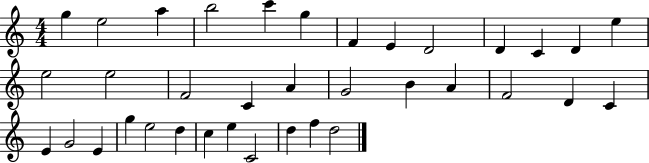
X:1
T:
M:4/4
L:1/8
K:C
g2 e4 a2 | b4 c'2 g2 | F2 E2 D4 | D2 C2 D2 e2 |
e4 e4 | F4 C2 A2 | G4 B2 A2 | F4 D2 C2 |
E2 G4 E2 | g2 e4 d2 | c2 e2 C4 | d2 f2 d4 |]